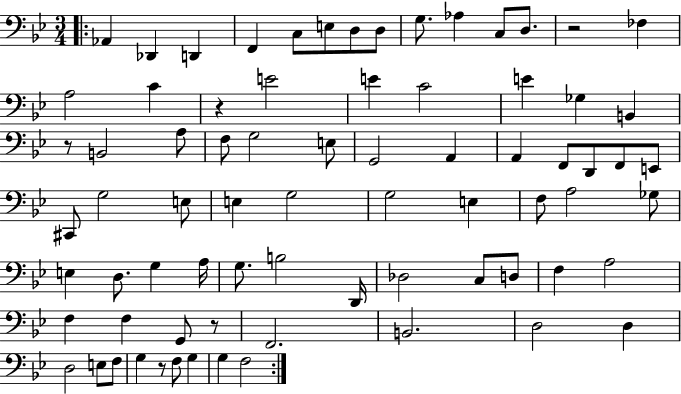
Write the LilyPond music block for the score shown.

{
  \clef bass
  \numericTimeSignature
  \time 3/4
  \key bes \major
  \repeat volta 2 { \bar ".|:" aes,4 des,4 d,4 | f,4 c8 e8 d8 d8 | g8. aes4 c8 d8. | r2 fes4 | \break a2 c'4 | r4 e'2 | e'4 c'2 | e'4 ges4 b,4 | \break r8 b,2 a8 | f8 g2 e8 | g,2 a,4 | a,4 f,8 d,8 f,8 e,8 | \break cis,8 g2 e8 | e4 g2 | g2 e4 | f8 a2 ges8 | \break e4 d8. g4 a16 | g8. b2 d,16 | des2 c8 d8 | f4 a2 | \break f4 f4 g,8 r8 | f,2. | b,2. | d2 d4 | \break d2 e8 f8 | g4 r8 f8 g4 | g4 f2 | }
}